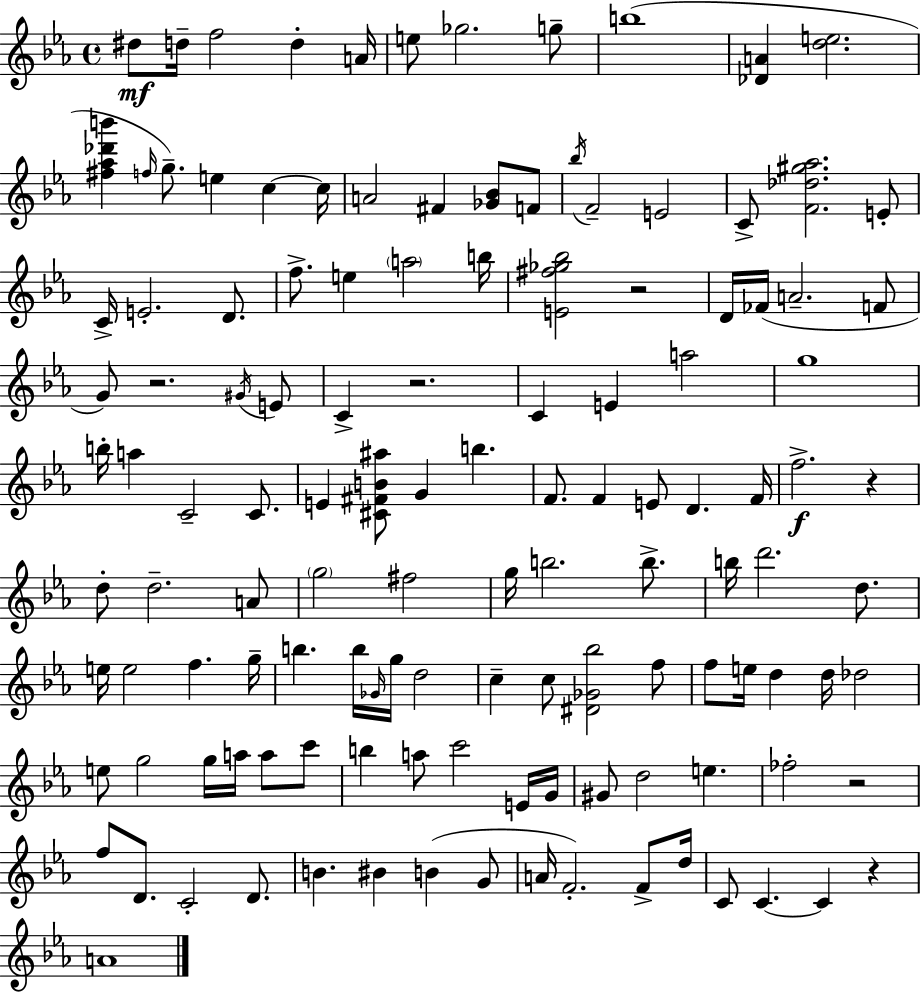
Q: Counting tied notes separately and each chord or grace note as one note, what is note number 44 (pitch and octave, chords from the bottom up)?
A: C4